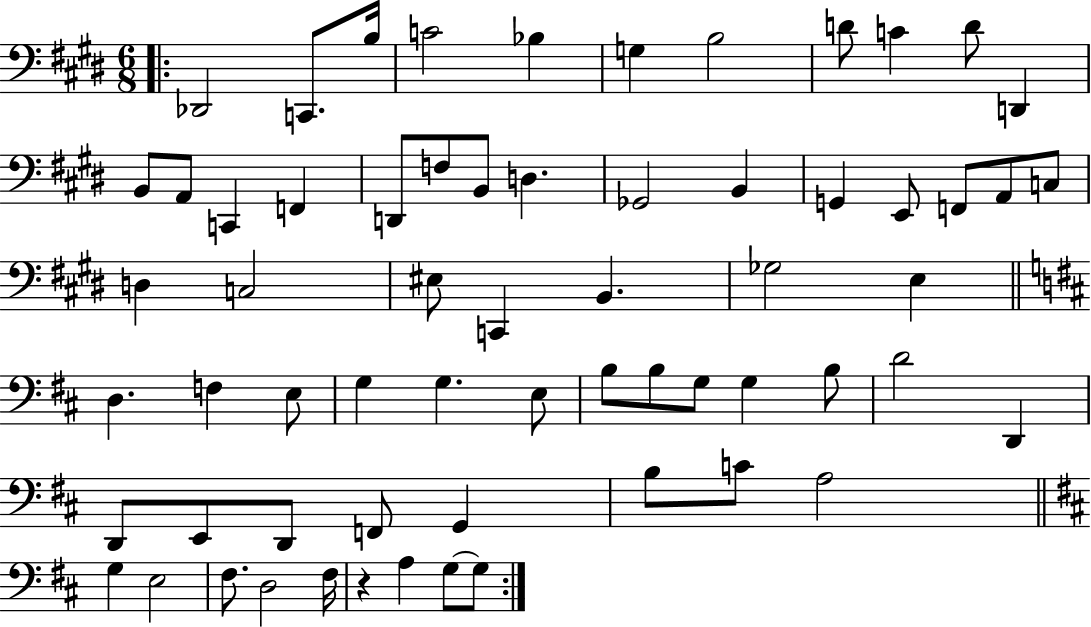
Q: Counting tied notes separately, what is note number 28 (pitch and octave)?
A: C3